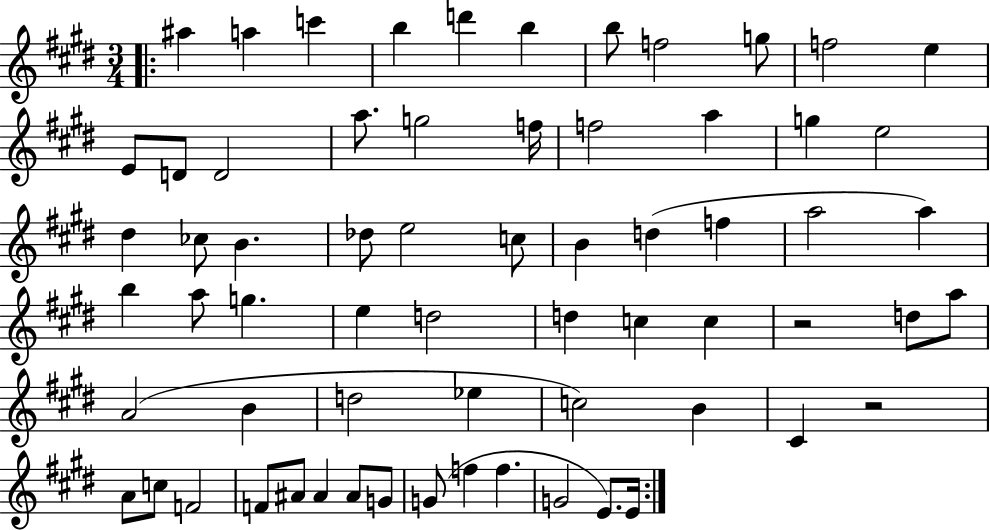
A#5/q A5/q C6/q B5/q D6/q B5/q B5/e F5/h G5/e F5/h E5/q E4/e D4/e D4/h A5/e. G5/h F5/s F5/h A5/q G5/q E5/h D#5/q Cb5/e B4/q. Db5/e E5/h C5/e B4/q D5/q F5/q A5/h A5/q B5/q A5/e G5/q. E5/q D5/h D5/q C5/q C5/q R/h D5/e A5/e A4/h B4/q D5/h Eb5/q C5/h B4/q C#4/q R/h A4/e C5/e F4/h F4/e A#4/e A#4/q A#4/e G4/e G4/e F5/q F5/q. G4/h E4/e. E4/s